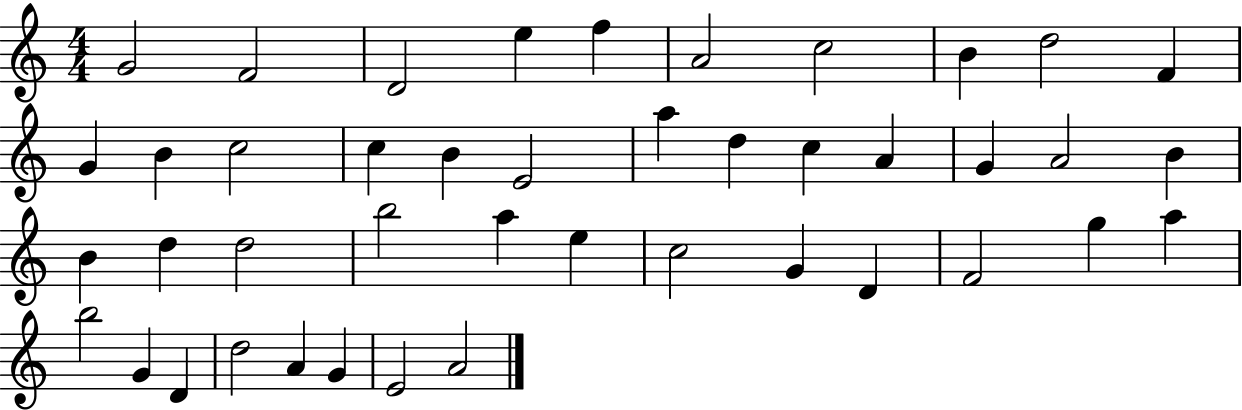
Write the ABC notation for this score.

X:1
T:
M:4/4
L:1/8
K:C
G4 F4 | D4 e2 f2 | A4 c4 | B2 d4 F2 |
G2 B2 c4 | c2 B2 E4 | a2 d2 c2 A2 | G2 A4 B2 |
B2 d2 d4 | b4 a2 e2 | c4 G2 D2 | F4 g2 a2 |
b4 G2 D2 | d4 A2 G2 | E4 A4 |]